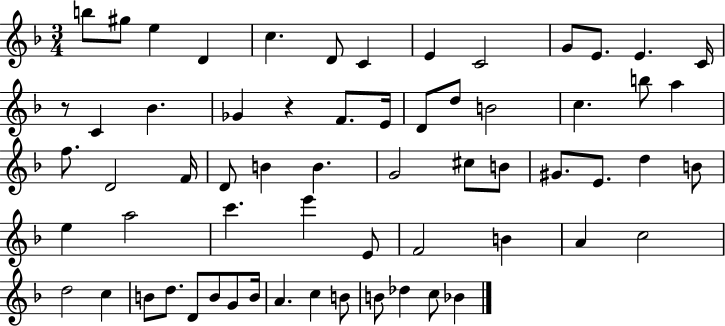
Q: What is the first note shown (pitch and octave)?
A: B5